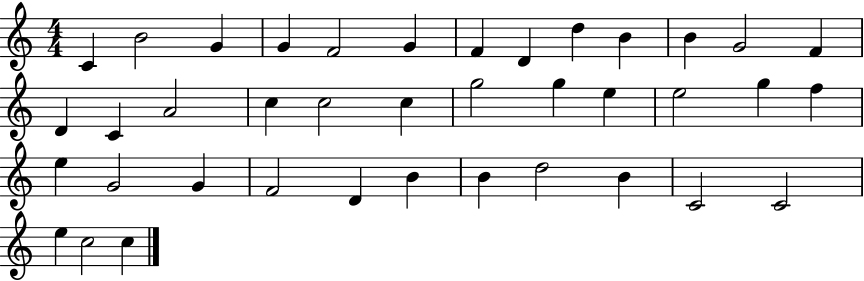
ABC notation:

X:1
T:
M:4/4
L:1/8
K:C
C2 B4 G2 | G2 F4 G2 | F2 D2 d2 B2 | B2 G4 F2 |
D2 C2 A4 | c2 c4 c2 | g4 g2 e2 | e4 g2 f2 |
e2 G4 G2 | F4 D2 B2 | B2 d4 B2 | C4 C4 |
e2 c4 c2 |]